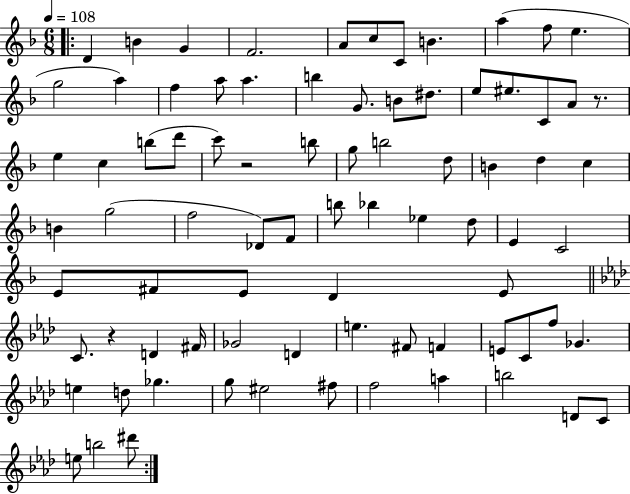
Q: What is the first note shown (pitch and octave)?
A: D4